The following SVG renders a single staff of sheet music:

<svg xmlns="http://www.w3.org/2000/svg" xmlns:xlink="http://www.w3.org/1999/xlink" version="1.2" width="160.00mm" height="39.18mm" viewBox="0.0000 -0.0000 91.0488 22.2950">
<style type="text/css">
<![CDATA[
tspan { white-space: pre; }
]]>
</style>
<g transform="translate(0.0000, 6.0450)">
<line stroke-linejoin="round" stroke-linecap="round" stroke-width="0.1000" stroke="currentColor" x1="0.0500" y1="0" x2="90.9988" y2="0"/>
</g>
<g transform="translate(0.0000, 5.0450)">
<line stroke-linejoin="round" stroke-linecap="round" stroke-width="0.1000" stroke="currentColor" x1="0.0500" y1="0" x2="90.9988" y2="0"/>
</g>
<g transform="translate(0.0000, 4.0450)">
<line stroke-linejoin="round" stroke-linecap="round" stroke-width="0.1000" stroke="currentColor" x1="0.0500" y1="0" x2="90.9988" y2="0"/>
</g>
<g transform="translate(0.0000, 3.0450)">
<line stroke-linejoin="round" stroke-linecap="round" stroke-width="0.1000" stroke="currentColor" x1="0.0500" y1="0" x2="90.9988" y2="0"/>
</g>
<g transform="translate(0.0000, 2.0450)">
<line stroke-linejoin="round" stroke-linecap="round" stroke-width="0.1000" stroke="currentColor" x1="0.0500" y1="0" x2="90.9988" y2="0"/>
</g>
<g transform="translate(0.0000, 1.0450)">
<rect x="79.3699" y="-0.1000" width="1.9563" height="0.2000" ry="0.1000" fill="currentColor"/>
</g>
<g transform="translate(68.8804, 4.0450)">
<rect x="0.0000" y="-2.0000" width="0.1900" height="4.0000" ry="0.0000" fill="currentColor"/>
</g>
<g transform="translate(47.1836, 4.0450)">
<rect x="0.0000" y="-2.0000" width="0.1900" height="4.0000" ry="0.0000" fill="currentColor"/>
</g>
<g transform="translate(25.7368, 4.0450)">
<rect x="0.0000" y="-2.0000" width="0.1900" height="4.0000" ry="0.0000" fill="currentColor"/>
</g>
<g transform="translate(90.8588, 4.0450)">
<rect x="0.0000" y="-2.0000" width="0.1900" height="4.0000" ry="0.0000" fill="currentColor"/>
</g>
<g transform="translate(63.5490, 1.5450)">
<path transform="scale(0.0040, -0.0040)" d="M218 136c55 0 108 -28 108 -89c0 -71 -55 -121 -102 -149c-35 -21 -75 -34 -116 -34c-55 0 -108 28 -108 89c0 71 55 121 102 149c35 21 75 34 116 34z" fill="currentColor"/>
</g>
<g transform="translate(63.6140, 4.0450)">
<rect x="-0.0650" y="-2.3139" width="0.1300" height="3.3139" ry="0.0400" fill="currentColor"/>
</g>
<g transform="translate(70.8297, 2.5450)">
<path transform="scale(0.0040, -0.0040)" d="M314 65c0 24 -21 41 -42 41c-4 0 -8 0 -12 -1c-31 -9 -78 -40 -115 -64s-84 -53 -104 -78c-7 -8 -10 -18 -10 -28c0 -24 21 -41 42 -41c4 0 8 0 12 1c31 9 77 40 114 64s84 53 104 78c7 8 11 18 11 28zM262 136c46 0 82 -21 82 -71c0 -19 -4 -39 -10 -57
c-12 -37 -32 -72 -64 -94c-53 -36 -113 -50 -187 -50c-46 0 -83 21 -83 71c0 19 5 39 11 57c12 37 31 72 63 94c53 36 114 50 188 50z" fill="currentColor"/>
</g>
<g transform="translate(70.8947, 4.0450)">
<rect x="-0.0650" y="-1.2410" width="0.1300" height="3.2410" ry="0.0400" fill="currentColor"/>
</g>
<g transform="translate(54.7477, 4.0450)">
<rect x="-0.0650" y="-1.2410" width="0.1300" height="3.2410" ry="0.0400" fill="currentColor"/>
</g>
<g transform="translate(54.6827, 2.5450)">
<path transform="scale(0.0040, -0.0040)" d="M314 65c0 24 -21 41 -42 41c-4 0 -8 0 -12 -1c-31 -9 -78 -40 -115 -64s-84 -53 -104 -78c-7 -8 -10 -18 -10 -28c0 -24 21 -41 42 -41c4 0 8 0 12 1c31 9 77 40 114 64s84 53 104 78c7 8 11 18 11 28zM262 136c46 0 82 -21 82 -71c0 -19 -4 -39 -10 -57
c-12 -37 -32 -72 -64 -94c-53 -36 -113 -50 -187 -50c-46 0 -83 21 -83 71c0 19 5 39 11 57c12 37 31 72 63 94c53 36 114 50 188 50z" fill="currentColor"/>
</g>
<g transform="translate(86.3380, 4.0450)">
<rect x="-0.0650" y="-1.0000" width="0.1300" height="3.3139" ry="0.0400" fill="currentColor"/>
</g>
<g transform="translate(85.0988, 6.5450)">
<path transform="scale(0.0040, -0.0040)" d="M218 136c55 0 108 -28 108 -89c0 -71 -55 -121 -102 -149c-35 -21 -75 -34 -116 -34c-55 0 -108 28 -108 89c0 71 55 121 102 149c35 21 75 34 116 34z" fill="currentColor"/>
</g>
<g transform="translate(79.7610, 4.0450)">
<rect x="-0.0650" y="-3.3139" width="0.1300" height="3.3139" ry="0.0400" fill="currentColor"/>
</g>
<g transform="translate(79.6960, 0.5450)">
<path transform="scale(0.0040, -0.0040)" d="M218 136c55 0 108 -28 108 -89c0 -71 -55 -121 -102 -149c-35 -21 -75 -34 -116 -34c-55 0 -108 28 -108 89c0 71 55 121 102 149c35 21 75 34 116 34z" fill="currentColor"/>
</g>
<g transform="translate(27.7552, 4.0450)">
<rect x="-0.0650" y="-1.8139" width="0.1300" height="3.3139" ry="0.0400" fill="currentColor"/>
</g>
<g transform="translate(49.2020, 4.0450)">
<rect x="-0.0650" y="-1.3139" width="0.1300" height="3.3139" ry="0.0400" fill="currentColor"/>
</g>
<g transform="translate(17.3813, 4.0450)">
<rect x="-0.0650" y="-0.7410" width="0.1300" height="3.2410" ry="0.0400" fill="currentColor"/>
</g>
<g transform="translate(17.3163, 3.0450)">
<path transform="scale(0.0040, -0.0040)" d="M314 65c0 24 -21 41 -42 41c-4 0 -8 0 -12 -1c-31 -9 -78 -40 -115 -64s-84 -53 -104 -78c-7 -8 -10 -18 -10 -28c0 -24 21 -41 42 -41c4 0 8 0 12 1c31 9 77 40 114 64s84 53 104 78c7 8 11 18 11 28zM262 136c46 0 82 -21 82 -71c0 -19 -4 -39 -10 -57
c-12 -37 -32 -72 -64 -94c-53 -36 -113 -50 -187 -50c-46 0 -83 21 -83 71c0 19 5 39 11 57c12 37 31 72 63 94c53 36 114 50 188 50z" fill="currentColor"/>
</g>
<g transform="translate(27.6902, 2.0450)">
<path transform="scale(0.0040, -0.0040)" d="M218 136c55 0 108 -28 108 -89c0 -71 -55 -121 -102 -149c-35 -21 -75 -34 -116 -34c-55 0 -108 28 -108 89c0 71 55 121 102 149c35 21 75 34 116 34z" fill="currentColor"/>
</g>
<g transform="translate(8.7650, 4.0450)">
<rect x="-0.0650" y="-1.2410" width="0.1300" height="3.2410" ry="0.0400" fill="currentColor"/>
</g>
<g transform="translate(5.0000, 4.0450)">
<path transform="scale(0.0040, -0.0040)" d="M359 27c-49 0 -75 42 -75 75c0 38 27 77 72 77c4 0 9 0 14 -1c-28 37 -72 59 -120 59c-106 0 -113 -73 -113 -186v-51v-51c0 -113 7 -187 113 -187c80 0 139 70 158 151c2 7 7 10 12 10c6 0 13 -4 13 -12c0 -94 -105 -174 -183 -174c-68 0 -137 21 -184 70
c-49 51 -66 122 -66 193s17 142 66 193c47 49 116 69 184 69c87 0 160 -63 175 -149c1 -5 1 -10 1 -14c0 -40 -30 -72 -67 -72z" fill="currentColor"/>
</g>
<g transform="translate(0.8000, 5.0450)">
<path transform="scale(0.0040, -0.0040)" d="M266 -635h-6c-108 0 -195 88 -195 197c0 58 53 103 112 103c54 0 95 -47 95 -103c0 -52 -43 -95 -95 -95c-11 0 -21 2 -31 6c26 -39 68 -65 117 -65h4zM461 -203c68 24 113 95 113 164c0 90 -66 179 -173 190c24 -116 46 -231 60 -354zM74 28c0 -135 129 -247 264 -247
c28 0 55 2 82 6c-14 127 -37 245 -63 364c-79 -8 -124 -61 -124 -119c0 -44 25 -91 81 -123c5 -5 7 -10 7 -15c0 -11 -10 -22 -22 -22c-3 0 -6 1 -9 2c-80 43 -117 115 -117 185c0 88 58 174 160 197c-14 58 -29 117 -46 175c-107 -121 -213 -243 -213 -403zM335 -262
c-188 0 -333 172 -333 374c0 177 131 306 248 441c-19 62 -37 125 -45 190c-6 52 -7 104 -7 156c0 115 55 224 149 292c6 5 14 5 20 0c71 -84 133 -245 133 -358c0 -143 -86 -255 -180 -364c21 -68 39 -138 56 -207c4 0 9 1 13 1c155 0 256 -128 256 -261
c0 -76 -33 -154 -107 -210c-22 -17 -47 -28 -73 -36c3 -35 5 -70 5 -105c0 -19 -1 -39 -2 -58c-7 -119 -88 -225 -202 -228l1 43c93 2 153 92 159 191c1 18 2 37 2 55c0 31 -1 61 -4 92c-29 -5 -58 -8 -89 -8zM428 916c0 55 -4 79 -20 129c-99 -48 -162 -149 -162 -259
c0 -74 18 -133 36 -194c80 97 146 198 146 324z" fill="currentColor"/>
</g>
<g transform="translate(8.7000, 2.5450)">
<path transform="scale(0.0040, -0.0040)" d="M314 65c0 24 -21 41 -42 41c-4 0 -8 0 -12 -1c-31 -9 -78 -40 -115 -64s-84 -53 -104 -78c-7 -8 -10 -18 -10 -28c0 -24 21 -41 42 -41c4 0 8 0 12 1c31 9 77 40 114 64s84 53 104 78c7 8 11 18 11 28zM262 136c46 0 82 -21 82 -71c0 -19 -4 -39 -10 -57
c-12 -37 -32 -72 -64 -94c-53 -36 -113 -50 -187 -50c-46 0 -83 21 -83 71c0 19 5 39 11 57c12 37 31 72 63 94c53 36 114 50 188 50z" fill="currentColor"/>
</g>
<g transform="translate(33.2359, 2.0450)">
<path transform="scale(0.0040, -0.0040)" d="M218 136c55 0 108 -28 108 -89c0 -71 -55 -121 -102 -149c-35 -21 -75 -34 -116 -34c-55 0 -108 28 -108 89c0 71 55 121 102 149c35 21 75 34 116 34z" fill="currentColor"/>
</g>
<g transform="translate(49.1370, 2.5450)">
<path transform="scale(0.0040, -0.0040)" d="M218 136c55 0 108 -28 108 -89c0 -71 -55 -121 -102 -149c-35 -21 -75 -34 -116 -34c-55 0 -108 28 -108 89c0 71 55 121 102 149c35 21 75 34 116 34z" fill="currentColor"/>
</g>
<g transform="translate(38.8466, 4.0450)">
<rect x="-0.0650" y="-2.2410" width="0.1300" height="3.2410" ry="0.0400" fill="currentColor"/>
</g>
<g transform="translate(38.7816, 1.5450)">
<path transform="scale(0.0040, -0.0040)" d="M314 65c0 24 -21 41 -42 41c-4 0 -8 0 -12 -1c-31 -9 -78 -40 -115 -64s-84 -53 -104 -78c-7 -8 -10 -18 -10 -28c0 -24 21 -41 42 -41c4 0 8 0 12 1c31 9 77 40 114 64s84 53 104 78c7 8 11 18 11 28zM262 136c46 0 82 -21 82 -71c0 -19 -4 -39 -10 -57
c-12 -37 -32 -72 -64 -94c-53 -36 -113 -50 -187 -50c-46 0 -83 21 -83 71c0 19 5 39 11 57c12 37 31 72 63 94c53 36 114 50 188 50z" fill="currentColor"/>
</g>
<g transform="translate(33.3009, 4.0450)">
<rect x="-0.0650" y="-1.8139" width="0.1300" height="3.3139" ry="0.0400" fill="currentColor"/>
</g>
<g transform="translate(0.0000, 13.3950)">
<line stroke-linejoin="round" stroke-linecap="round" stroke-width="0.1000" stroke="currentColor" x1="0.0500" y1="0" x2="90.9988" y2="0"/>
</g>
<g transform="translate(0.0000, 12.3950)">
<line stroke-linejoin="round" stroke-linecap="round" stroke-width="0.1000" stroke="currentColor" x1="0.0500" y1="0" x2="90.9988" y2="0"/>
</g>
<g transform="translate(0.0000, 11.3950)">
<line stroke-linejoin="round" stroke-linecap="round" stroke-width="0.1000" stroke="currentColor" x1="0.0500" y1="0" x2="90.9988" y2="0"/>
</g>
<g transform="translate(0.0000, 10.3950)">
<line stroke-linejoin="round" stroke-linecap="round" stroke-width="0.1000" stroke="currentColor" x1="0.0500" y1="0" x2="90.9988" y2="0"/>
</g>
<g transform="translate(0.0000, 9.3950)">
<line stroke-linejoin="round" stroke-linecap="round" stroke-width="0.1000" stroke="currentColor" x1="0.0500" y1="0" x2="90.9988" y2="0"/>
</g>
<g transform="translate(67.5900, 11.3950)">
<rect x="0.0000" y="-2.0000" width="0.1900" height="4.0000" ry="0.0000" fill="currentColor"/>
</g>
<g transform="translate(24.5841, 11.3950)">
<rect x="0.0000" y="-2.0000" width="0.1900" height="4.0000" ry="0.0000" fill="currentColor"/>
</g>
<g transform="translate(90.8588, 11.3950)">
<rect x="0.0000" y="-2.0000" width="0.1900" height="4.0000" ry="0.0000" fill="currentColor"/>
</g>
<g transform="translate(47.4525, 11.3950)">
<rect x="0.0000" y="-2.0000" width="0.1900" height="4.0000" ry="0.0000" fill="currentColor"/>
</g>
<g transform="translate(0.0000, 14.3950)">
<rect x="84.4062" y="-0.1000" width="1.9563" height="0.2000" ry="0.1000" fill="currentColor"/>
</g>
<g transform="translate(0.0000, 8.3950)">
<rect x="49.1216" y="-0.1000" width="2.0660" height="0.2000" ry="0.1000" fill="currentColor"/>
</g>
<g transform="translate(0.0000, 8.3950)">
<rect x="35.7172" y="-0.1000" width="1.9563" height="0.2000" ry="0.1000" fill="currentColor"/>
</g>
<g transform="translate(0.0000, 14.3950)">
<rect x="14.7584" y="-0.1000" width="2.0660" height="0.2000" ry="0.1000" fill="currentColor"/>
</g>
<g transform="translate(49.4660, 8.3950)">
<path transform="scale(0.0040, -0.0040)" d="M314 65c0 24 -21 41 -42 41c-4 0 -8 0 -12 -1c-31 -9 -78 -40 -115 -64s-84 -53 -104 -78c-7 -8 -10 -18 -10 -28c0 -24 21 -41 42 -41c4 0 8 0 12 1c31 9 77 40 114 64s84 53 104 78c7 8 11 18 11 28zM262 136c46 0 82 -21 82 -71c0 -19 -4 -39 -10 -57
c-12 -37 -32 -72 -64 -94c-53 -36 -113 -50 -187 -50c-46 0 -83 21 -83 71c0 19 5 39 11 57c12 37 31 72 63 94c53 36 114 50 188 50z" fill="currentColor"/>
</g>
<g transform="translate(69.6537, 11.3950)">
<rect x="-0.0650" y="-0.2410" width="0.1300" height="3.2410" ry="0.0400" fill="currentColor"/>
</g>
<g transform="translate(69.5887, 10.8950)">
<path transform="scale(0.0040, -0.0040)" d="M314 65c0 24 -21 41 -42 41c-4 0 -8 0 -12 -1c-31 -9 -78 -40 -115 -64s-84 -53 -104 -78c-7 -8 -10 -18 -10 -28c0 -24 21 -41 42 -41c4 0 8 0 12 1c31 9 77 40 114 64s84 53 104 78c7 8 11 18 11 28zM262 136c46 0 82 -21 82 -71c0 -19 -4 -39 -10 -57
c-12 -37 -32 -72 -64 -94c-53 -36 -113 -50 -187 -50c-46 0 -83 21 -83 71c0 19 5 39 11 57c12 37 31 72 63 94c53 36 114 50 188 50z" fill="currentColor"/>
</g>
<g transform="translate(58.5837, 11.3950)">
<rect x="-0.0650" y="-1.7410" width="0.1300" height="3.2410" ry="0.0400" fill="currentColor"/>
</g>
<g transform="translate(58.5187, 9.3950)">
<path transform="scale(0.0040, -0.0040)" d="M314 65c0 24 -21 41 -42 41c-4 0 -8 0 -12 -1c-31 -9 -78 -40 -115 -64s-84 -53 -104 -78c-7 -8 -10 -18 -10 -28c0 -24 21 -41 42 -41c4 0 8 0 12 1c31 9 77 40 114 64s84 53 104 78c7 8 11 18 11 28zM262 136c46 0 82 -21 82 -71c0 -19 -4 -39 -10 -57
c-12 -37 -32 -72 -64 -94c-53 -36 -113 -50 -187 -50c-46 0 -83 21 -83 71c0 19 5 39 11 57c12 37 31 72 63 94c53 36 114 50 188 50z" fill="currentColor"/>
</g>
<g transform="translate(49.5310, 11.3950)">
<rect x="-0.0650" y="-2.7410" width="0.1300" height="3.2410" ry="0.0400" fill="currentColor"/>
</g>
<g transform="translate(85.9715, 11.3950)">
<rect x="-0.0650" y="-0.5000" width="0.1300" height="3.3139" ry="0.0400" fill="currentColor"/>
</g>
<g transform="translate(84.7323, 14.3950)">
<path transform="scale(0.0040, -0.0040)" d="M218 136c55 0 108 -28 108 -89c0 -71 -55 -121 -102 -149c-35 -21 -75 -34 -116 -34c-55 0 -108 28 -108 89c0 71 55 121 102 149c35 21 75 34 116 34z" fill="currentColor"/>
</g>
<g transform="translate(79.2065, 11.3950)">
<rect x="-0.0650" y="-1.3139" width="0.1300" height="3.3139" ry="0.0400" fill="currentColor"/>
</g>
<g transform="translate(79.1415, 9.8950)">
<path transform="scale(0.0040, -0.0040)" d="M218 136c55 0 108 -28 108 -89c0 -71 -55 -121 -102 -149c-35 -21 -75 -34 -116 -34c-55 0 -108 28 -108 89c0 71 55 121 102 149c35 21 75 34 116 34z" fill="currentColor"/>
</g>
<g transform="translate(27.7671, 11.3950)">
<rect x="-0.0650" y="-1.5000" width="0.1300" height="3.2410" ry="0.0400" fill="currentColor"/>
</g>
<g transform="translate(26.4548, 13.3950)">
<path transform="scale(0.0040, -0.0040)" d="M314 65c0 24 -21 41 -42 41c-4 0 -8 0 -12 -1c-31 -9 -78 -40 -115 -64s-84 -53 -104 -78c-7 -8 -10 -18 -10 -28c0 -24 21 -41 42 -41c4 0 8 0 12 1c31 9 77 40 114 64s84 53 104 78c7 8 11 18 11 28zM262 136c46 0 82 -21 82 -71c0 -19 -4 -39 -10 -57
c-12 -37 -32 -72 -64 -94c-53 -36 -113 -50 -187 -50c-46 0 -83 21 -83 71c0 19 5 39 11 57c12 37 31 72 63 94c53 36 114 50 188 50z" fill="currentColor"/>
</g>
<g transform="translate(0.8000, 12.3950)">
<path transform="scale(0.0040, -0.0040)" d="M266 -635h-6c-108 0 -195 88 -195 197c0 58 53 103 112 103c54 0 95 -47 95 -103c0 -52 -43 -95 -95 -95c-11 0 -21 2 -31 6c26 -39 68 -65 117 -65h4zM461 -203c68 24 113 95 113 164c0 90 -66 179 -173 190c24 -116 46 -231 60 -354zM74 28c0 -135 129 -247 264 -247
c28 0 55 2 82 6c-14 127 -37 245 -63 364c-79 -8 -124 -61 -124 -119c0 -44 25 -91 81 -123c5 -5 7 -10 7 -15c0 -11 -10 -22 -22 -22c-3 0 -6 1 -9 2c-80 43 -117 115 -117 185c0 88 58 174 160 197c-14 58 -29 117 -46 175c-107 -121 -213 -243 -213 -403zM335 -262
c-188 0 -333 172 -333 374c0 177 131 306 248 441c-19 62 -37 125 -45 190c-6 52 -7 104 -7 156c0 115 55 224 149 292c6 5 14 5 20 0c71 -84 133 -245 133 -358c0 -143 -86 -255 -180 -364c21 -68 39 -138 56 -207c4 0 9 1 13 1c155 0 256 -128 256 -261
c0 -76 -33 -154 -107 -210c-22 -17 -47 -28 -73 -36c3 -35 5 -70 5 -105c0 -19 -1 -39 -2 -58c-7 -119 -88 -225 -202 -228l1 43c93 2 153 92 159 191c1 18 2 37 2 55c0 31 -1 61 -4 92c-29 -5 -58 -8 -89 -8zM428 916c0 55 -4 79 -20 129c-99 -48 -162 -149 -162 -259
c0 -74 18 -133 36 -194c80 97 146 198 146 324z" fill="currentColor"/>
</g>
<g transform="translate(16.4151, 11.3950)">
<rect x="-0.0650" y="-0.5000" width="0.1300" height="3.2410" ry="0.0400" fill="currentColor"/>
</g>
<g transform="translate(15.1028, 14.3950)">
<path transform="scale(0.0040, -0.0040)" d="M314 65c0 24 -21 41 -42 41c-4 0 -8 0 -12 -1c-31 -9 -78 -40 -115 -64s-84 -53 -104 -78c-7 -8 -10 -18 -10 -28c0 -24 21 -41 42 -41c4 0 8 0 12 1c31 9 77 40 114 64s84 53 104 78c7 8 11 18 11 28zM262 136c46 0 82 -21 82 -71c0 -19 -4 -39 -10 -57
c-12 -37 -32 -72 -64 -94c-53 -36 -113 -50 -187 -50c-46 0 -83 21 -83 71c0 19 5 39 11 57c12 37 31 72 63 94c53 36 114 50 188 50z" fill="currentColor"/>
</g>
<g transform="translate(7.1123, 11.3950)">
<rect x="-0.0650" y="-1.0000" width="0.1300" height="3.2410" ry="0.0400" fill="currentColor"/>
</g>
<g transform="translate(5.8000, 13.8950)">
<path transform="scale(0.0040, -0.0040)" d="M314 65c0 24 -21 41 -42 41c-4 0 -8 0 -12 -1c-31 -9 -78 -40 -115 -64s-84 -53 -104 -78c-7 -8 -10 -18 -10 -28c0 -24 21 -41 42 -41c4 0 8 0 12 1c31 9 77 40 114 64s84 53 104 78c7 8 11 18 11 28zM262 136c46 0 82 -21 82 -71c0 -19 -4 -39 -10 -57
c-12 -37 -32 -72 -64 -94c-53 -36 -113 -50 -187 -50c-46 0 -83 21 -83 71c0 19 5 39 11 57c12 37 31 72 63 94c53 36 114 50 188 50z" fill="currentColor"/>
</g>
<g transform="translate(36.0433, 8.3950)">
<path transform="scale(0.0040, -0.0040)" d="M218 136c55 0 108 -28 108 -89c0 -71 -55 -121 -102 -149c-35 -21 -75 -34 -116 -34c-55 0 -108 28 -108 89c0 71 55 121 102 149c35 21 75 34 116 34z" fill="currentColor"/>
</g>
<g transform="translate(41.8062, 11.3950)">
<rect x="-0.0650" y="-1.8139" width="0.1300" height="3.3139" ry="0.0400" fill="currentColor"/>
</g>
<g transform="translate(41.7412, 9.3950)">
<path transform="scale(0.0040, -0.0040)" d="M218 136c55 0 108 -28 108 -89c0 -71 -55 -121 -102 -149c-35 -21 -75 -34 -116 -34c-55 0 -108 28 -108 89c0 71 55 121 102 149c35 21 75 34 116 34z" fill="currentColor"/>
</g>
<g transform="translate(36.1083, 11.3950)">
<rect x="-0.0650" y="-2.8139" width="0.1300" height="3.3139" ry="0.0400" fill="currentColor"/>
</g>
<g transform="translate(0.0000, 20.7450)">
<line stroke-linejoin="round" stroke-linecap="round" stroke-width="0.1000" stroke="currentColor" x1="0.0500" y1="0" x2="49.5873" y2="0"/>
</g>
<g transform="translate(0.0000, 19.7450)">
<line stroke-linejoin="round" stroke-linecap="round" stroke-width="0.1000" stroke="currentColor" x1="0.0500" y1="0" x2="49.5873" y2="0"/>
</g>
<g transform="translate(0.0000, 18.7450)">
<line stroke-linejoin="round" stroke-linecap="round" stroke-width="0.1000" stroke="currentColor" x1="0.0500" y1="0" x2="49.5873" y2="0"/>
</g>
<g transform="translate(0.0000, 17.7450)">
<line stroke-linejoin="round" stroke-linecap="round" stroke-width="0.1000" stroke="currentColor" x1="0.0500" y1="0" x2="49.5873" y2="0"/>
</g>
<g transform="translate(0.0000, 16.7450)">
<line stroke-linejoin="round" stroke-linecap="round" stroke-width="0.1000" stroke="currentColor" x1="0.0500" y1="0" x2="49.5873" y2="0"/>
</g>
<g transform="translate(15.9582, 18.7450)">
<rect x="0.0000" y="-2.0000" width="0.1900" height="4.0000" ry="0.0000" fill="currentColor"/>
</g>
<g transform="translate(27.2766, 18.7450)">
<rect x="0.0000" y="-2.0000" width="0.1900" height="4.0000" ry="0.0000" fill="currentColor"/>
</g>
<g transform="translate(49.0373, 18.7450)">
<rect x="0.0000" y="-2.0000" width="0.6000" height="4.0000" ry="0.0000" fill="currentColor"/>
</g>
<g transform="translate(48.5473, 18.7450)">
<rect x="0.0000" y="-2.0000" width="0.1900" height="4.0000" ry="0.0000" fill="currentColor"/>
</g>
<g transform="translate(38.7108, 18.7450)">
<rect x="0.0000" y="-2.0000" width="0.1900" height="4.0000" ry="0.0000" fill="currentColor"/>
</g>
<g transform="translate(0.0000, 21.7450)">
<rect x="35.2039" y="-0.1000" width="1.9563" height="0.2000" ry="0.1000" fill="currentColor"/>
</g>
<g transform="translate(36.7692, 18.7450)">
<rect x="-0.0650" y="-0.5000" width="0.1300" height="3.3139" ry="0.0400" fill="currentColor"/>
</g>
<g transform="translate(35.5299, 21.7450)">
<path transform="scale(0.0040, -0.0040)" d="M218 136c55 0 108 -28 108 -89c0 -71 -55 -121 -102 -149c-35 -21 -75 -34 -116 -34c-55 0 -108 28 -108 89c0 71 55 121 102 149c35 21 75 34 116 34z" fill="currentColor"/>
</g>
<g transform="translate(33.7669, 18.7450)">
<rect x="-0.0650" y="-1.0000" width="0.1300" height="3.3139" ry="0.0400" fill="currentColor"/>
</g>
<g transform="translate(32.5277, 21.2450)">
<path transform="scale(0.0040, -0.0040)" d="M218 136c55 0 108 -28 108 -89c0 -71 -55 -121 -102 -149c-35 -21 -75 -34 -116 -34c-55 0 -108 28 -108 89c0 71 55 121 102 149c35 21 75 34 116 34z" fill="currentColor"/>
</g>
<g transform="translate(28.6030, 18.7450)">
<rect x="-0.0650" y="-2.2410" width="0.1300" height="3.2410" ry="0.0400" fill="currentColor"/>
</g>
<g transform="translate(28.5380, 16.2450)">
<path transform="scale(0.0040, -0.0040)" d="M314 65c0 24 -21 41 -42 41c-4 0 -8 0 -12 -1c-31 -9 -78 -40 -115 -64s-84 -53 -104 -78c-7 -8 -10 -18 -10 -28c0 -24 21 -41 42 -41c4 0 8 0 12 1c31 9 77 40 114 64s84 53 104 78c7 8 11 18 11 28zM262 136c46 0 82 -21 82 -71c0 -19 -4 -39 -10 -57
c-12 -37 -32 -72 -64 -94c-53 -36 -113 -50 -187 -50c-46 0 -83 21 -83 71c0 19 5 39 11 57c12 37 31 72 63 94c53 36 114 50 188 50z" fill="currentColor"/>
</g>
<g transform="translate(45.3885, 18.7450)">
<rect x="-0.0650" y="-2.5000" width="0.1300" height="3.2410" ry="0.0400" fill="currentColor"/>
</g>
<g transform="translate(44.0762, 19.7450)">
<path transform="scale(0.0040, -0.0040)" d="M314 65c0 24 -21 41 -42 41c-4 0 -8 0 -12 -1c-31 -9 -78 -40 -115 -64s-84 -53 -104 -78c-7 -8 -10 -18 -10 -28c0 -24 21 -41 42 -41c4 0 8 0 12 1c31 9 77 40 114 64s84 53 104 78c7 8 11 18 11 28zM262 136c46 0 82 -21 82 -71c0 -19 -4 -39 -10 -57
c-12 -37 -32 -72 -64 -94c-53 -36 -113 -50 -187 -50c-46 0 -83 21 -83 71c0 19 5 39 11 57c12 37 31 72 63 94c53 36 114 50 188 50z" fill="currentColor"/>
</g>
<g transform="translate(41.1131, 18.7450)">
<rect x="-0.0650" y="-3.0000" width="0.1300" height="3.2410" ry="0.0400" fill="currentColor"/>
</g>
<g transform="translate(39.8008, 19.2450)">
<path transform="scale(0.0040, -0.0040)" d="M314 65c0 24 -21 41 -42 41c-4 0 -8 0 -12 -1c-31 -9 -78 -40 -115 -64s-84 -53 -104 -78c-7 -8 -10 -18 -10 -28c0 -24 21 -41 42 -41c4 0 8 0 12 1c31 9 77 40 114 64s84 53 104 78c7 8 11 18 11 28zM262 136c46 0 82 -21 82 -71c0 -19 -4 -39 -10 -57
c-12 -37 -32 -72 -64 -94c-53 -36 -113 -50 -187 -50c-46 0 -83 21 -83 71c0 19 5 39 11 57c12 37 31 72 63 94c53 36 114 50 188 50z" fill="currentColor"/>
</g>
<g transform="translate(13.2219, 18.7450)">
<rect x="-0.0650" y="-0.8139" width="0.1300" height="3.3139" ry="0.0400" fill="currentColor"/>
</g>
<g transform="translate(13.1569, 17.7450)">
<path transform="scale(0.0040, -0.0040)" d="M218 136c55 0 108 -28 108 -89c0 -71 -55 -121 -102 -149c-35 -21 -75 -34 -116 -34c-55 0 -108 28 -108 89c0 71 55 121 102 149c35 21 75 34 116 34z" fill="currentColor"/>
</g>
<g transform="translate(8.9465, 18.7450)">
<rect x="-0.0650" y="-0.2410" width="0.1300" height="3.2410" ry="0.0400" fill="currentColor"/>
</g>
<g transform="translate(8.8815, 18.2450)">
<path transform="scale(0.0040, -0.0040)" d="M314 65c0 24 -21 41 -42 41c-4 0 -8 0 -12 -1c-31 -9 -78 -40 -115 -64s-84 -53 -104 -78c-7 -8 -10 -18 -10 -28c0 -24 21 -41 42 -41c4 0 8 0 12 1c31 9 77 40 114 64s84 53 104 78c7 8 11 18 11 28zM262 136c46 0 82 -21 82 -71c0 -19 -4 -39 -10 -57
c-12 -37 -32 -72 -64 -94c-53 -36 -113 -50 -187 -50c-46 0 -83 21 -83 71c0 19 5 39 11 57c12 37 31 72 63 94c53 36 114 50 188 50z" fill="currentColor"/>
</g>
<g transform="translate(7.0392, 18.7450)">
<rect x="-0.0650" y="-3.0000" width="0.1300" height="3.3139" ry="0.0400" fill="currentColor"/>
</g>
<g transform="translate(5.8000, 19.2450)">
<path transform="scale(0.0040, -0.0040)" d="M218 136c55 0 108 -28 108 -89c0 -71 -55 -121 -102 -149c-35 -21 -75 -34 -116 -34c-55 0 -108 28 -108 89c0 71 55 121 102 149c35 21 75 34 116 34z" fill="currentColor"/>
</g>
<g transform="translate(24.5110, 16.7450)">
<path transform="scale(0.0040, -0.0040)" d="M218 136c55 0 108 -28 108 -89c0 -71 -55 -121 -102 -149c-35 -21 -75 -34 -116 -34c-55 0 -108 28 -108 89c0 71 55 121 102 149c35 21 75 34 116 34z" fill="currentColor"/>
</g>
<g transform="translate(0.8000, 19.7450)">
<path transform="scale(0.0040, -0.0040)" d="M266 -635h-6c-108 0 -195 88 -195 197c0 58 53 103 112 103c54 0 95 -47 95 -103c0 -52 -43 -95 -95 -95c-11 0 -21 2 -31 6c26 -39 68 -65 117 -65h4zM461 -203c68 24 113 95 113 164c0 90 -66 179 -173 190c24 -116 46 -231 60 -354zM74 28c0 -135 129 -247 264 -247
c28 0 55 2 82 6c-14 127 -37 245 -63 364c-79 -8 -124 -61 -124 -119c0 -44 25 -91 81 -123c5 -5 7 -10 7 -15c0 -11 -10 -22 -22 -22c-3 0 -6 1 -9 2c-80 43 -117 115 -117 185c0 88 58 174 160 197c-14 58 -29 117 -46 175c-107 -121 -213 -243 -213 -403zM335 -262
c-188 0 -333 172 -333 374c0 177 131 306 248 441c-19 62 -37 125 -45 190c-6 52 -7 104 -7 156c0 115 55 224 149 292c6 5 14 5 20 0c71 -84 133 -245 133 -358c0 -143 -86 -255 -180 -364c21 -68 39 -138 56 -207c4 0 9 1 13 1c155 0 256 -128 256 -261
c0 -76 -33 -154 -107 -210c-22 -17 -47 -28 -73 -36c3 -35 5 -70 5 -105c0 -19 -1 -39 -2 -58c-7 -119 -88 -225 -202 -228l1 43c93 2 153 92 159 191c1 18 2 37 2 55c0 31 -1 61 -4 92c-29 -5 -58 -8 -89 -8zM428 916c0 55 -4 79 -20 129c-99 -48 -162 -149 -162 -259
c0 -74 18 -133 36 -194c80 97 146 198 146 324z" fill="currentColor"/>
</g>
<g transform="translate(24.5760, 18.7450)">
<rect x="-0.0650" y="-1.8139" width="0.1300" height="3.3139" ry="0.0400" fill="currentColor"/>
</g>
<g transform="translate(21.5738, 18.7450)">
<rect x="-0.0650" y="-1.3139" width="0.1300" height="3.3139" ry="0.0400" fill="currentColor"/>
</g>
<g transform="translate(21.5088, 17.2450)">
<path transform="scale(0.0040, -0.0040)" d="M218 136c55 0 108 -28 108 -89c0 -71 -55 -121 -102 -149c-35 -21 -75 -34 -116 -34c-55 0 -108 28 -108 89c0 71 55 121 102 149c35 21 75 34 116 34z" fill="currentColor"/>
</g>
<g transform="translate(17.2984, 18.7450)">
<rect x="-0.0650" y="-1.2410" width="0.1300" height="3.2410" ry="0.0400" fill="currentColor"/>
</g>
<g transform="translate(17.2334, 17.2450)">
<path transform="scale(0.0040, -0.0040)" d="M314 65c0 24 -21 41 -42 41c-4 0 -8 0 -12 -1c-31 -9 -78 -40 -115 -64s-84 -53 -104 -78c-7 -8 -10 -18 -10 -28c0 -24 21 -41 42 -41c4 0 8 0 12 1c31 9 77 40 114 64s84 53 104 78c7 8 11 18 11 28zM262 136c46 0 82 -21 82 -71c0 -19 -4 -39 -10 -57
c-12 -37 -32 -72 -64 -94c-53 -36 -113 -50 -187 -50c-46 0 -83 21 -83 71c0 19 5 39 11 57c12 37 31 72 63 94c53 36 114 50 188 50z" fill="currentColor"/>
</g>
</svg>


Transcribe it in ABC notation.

X:1
T:
M:C
L:1/8
K:C
e4 d4 | f2 f2 g4 | e2 e4 g2 | e4 b2 D2 |
D4 C4 | E4 a2 f2 | a4 f4 | c4 e2 C2 |
A2 c4 d2 | e4 e2 f2 | g4 D2 C2 | A4 G4 |]